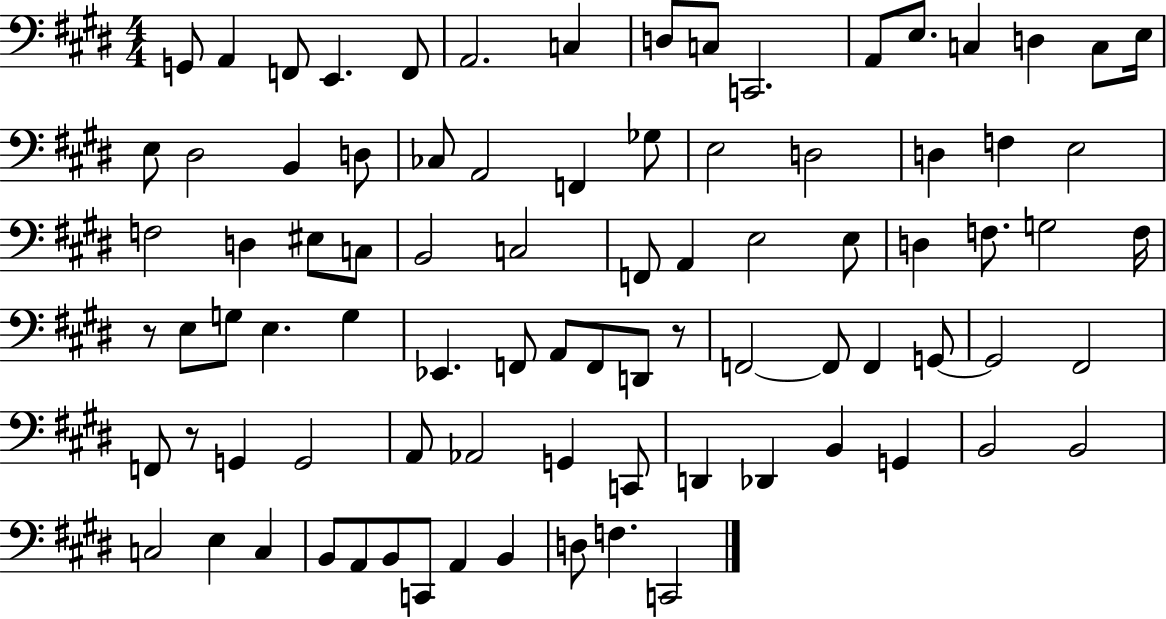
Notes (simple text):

G2/e A2/q F2/e E2/q. F2/e A2/h. C3/q D3/e C3/e C2/h. A2/e E3/e. C3/q D3/q C3/e E3/s E3/e D#3/h B2/q D3/e Cb3/e A2/h F2/q Gb3/e E3/h D3/h D3/q F3/q E3/h F3/h D3/q E#3/e C3/e B2/h C3/h F2/e A2/q E3/h E3/e D3/q F3/e. G3/h F3/s R/e E3/e G3/e E3/q. G3/q Eb2/q. F2/e A2/e F2/e D2/e R/e F2/h F2/e F2/q G2/e G2/h F#2/h F2/e R/e G2/q G2/h A2/e Ab2/h G2/q C2/e D2/q Db2/q B2/q G2/q B2/h B2/h C3/h E3/q C3/q B2/e A2/e B2/e C2/e A2/q B2/q D3/e F3/q. C2/h